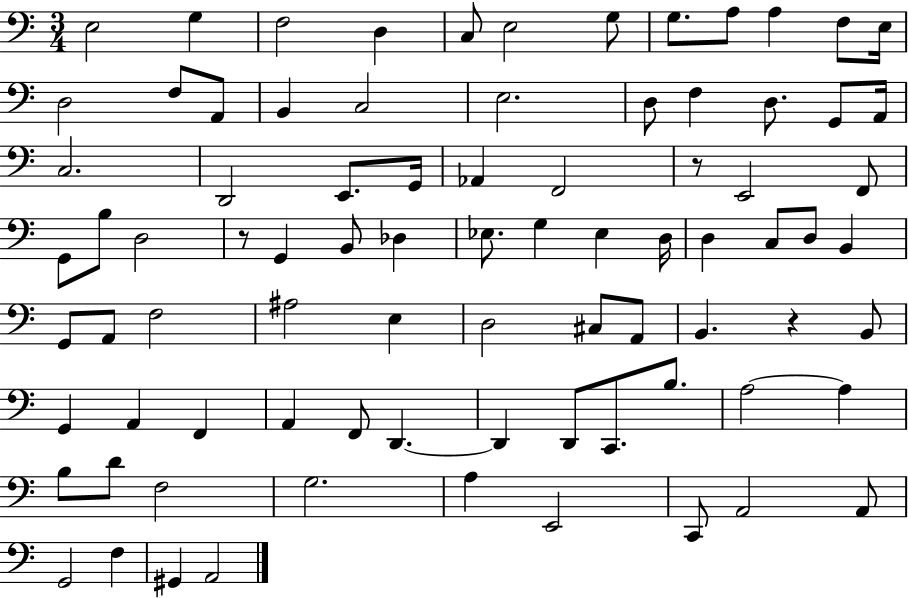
X:1
T:
M:3/4
L:1/8
K:C clef=bass
E,4 G,2 | F,4 D,2 | C, E,4 G, | G,3/2 A, A,2 F, E,/2 |
D,4 F, A,, | B,,2 C,4 | E,6 | D, F,2 D,3/2 G,, A,,/2 |
C,6 | D,,4 E,,3/2 G,,/2 | _A,,2 F,,4 | z E,,4 F,, |
G,, B, D,4 | z G,,2 B,, _D,2 | _E,3/2 G,2 _E,2 D,/2 | D,2 C, D, B,,2 |
G,, A,, F,4 | ^A,4 E,2 | D,4 ^C, A,, | B,,3 z2 B,, |
G,,2 A,,2 F,,2 | A,,2 F,, D,,3- | D,,2 D,, C,,3/2 B,3/2 | A,4- A,2 |
B, D F,4 | G,6 | A,2 E,,4 | C,, A,,4 A,, |
G,,4 F,2 | ^G,,2 A,,4 |]